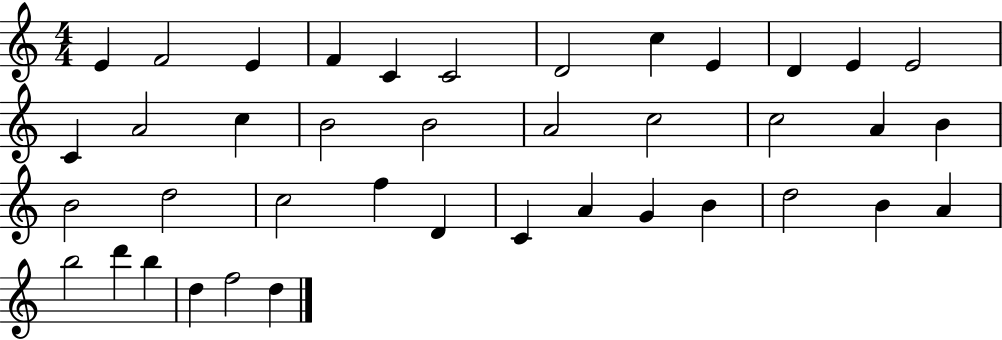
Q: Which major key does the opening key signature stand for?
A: C major